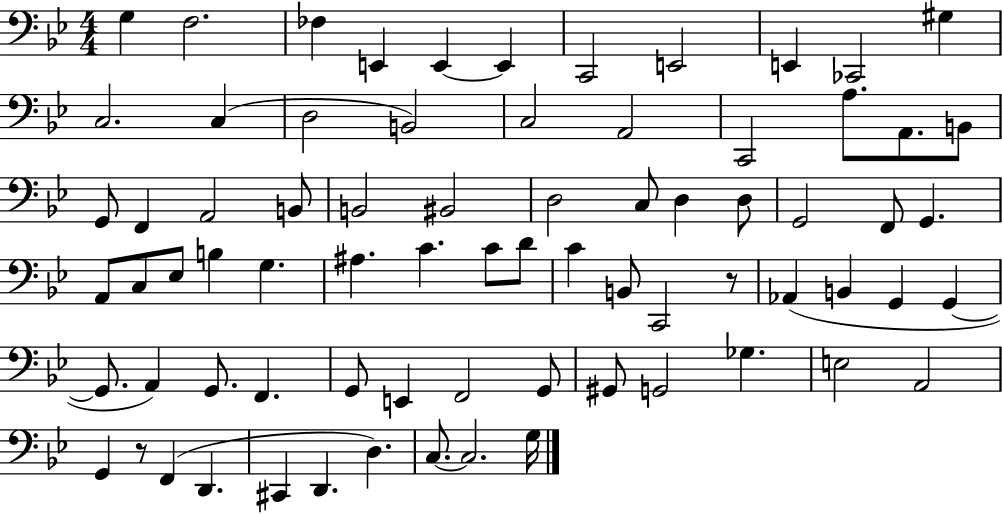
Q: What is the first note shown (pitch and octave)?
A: G3